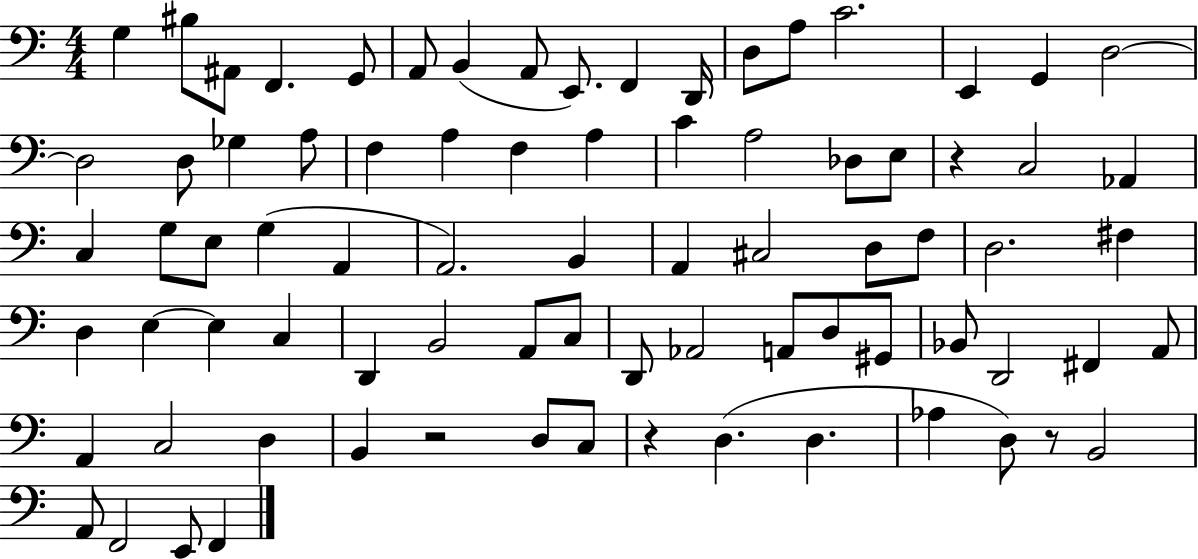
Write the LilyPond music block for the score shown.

{
  \clef bass
  \numericTimeSignature
  \time 4/4
  \key c \major
  g4 bis8 ais,8 f,4. g,8 | a,8 b,4( a,8 e,8.) f,4 d,16 | d8 a8 c'2. | e,4 g,4 d2~ | \break d2 d8 ges4 a8 | f4 a4 f4 a4 | c'4 a2 des8 e8 | r4 c2 aes,4 | \break c4 g8 e8 g4( a,4 | a,2.) b,4 | a,4 cis2 d8 f8 | d2. fis4 | \break d4 e4~ e4 c4 | d,4 b,2 a,8 c8 | d,8 aes,2 a,8 d8 gis,8 | bes,8 d,2 fis,4 a,8 | \break a,4 c2 d4 | b,4 r2 d8 c8 | r4 d4.( d4. | aes4 d8) r8 b,2 | \break a,8 f,2 e,8 f,4 | \bar "|."
}